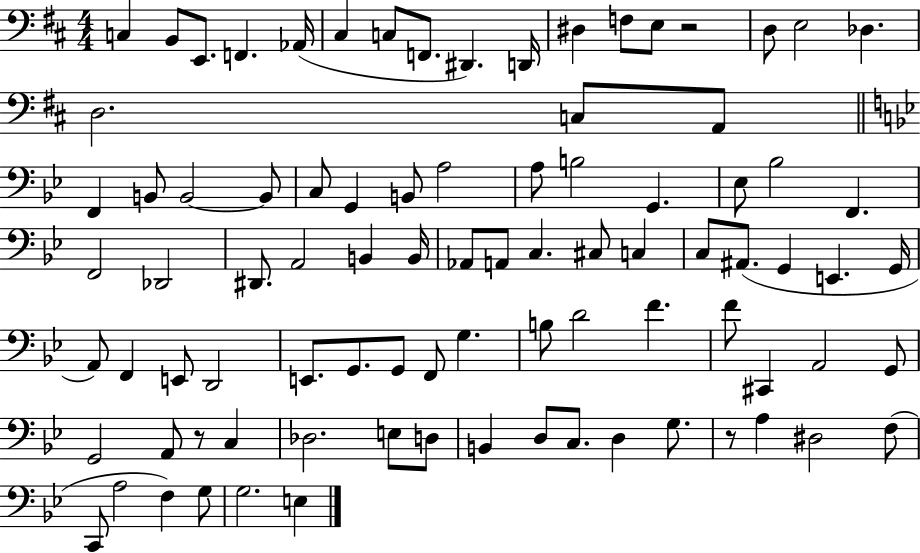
{
  \clef bass
  \numericTimeSignature
  \time 4/4
  \key d \major
  c4 b,8 e,8. f,4. aes,16( | cis4 c8 f,8. dis,4.) d,16 | dis4 f8 e8 r2 | d8 e2 des4. | \break d2. c8 a,8 | \bar "||" \break \key g \minor f,4 b,8 b,2~ b,8 | c8 g,4 b,8 a2 | a8 b2 g,4. | ees8 bes2 f,4. | \break f,2 des,2 | dis,8. a,2 b,4 b,16 | aes,8 a,8 c4. cis8 c4 | c8 ais,8.( g,4 e,4. g,16 | \break a,8) f,4 e,8 d,2 | e,8. g,8. g,8 f,8 g4. | b8 d'2 f'4. | f'8 cis,4 a,2 g,8 | \break g,2 a,8 r8 c4 | des2. e8 d8 | b,4 d8 c8. d4 g8. | r8 a4 dis2 f8( | \break c,8 a2 f4) g8 | g2. e4 | \bar "|."
}